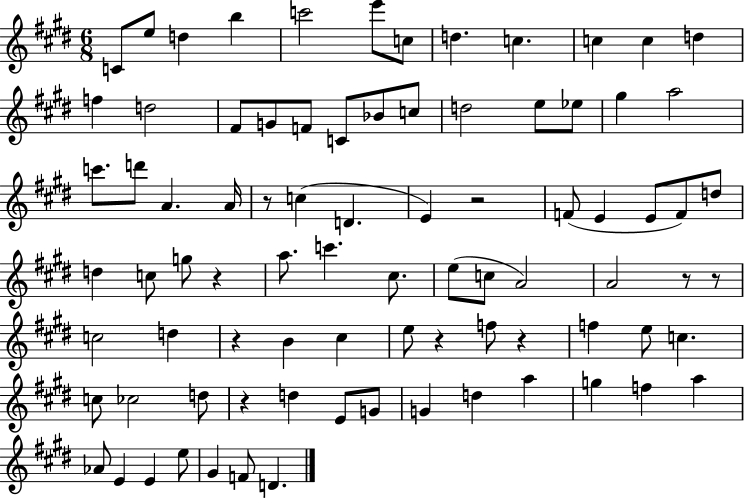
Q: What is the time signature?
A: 6/8